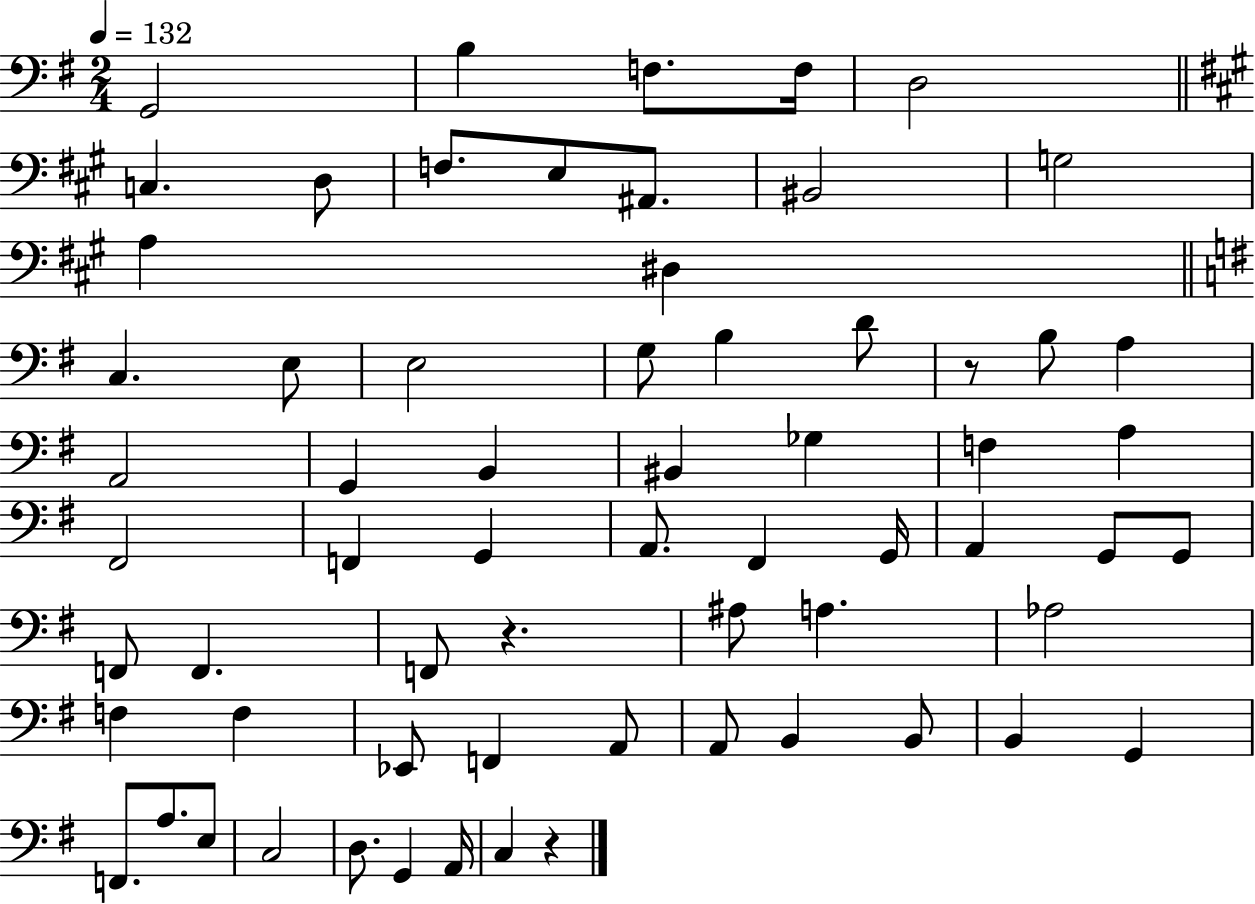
X:1
T:
M:2/4
L:1/8
Q:1/4=132
K:G clef=bass
G,,4 | B,2 =F,3/2 =F,/2 | D,4 ||
K:A clef=bass
=C,3 D, | =F,3/2 E, ^A,,3/2 | ^B,,4 | =G,4 |
A,2 ^D,2 ||
K:G clef=bass
C,3 E, | E,4 | G, B,2 D | z B, A,2 |
A,,4 | G,,2 B,,2 | ^B,,2 _G,2 | =F,2 A,2 |
F,,4 | =F,,2 G,,2 | A,,3/2 F,,2 G,,/2 | A,,2 G,, G,, |
=F,, =F,,3 | =F,, z3 | ^A, =A,3 | _A,4 |
=F,2 =F,2 | _E,, =F,,2 A,, | A,, B,,2 B,, | B,,2 G,,2 |
=F,,3/2 A,3/2 E, | C,4 | D,3/2 G,,2 A,,/2 | C,2 z2 |]